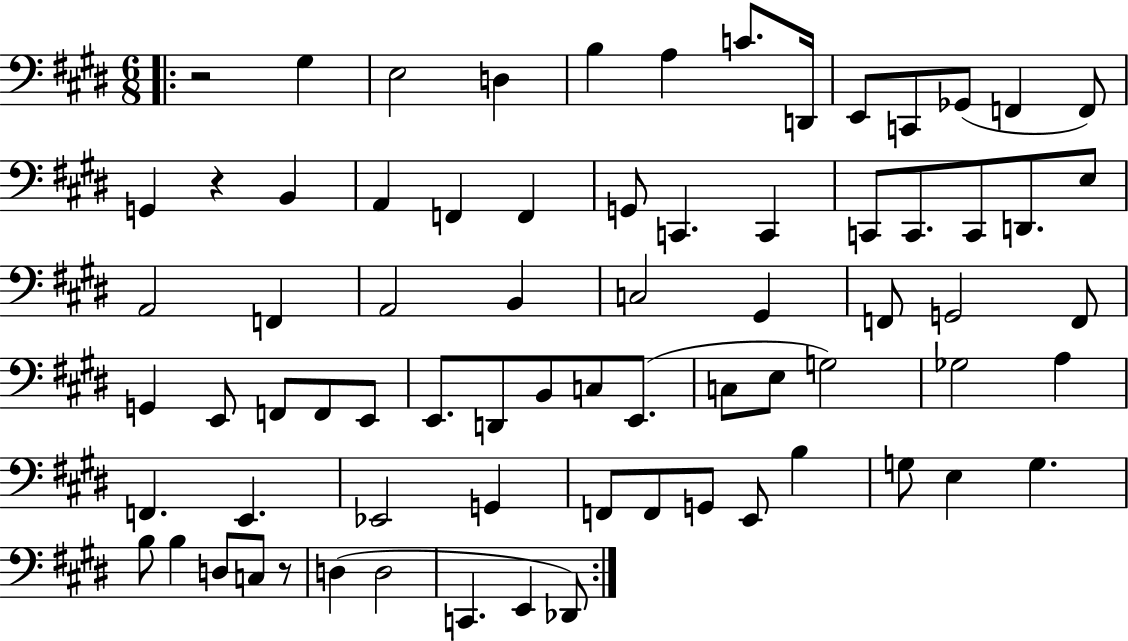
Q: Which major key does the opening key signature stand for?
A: E major